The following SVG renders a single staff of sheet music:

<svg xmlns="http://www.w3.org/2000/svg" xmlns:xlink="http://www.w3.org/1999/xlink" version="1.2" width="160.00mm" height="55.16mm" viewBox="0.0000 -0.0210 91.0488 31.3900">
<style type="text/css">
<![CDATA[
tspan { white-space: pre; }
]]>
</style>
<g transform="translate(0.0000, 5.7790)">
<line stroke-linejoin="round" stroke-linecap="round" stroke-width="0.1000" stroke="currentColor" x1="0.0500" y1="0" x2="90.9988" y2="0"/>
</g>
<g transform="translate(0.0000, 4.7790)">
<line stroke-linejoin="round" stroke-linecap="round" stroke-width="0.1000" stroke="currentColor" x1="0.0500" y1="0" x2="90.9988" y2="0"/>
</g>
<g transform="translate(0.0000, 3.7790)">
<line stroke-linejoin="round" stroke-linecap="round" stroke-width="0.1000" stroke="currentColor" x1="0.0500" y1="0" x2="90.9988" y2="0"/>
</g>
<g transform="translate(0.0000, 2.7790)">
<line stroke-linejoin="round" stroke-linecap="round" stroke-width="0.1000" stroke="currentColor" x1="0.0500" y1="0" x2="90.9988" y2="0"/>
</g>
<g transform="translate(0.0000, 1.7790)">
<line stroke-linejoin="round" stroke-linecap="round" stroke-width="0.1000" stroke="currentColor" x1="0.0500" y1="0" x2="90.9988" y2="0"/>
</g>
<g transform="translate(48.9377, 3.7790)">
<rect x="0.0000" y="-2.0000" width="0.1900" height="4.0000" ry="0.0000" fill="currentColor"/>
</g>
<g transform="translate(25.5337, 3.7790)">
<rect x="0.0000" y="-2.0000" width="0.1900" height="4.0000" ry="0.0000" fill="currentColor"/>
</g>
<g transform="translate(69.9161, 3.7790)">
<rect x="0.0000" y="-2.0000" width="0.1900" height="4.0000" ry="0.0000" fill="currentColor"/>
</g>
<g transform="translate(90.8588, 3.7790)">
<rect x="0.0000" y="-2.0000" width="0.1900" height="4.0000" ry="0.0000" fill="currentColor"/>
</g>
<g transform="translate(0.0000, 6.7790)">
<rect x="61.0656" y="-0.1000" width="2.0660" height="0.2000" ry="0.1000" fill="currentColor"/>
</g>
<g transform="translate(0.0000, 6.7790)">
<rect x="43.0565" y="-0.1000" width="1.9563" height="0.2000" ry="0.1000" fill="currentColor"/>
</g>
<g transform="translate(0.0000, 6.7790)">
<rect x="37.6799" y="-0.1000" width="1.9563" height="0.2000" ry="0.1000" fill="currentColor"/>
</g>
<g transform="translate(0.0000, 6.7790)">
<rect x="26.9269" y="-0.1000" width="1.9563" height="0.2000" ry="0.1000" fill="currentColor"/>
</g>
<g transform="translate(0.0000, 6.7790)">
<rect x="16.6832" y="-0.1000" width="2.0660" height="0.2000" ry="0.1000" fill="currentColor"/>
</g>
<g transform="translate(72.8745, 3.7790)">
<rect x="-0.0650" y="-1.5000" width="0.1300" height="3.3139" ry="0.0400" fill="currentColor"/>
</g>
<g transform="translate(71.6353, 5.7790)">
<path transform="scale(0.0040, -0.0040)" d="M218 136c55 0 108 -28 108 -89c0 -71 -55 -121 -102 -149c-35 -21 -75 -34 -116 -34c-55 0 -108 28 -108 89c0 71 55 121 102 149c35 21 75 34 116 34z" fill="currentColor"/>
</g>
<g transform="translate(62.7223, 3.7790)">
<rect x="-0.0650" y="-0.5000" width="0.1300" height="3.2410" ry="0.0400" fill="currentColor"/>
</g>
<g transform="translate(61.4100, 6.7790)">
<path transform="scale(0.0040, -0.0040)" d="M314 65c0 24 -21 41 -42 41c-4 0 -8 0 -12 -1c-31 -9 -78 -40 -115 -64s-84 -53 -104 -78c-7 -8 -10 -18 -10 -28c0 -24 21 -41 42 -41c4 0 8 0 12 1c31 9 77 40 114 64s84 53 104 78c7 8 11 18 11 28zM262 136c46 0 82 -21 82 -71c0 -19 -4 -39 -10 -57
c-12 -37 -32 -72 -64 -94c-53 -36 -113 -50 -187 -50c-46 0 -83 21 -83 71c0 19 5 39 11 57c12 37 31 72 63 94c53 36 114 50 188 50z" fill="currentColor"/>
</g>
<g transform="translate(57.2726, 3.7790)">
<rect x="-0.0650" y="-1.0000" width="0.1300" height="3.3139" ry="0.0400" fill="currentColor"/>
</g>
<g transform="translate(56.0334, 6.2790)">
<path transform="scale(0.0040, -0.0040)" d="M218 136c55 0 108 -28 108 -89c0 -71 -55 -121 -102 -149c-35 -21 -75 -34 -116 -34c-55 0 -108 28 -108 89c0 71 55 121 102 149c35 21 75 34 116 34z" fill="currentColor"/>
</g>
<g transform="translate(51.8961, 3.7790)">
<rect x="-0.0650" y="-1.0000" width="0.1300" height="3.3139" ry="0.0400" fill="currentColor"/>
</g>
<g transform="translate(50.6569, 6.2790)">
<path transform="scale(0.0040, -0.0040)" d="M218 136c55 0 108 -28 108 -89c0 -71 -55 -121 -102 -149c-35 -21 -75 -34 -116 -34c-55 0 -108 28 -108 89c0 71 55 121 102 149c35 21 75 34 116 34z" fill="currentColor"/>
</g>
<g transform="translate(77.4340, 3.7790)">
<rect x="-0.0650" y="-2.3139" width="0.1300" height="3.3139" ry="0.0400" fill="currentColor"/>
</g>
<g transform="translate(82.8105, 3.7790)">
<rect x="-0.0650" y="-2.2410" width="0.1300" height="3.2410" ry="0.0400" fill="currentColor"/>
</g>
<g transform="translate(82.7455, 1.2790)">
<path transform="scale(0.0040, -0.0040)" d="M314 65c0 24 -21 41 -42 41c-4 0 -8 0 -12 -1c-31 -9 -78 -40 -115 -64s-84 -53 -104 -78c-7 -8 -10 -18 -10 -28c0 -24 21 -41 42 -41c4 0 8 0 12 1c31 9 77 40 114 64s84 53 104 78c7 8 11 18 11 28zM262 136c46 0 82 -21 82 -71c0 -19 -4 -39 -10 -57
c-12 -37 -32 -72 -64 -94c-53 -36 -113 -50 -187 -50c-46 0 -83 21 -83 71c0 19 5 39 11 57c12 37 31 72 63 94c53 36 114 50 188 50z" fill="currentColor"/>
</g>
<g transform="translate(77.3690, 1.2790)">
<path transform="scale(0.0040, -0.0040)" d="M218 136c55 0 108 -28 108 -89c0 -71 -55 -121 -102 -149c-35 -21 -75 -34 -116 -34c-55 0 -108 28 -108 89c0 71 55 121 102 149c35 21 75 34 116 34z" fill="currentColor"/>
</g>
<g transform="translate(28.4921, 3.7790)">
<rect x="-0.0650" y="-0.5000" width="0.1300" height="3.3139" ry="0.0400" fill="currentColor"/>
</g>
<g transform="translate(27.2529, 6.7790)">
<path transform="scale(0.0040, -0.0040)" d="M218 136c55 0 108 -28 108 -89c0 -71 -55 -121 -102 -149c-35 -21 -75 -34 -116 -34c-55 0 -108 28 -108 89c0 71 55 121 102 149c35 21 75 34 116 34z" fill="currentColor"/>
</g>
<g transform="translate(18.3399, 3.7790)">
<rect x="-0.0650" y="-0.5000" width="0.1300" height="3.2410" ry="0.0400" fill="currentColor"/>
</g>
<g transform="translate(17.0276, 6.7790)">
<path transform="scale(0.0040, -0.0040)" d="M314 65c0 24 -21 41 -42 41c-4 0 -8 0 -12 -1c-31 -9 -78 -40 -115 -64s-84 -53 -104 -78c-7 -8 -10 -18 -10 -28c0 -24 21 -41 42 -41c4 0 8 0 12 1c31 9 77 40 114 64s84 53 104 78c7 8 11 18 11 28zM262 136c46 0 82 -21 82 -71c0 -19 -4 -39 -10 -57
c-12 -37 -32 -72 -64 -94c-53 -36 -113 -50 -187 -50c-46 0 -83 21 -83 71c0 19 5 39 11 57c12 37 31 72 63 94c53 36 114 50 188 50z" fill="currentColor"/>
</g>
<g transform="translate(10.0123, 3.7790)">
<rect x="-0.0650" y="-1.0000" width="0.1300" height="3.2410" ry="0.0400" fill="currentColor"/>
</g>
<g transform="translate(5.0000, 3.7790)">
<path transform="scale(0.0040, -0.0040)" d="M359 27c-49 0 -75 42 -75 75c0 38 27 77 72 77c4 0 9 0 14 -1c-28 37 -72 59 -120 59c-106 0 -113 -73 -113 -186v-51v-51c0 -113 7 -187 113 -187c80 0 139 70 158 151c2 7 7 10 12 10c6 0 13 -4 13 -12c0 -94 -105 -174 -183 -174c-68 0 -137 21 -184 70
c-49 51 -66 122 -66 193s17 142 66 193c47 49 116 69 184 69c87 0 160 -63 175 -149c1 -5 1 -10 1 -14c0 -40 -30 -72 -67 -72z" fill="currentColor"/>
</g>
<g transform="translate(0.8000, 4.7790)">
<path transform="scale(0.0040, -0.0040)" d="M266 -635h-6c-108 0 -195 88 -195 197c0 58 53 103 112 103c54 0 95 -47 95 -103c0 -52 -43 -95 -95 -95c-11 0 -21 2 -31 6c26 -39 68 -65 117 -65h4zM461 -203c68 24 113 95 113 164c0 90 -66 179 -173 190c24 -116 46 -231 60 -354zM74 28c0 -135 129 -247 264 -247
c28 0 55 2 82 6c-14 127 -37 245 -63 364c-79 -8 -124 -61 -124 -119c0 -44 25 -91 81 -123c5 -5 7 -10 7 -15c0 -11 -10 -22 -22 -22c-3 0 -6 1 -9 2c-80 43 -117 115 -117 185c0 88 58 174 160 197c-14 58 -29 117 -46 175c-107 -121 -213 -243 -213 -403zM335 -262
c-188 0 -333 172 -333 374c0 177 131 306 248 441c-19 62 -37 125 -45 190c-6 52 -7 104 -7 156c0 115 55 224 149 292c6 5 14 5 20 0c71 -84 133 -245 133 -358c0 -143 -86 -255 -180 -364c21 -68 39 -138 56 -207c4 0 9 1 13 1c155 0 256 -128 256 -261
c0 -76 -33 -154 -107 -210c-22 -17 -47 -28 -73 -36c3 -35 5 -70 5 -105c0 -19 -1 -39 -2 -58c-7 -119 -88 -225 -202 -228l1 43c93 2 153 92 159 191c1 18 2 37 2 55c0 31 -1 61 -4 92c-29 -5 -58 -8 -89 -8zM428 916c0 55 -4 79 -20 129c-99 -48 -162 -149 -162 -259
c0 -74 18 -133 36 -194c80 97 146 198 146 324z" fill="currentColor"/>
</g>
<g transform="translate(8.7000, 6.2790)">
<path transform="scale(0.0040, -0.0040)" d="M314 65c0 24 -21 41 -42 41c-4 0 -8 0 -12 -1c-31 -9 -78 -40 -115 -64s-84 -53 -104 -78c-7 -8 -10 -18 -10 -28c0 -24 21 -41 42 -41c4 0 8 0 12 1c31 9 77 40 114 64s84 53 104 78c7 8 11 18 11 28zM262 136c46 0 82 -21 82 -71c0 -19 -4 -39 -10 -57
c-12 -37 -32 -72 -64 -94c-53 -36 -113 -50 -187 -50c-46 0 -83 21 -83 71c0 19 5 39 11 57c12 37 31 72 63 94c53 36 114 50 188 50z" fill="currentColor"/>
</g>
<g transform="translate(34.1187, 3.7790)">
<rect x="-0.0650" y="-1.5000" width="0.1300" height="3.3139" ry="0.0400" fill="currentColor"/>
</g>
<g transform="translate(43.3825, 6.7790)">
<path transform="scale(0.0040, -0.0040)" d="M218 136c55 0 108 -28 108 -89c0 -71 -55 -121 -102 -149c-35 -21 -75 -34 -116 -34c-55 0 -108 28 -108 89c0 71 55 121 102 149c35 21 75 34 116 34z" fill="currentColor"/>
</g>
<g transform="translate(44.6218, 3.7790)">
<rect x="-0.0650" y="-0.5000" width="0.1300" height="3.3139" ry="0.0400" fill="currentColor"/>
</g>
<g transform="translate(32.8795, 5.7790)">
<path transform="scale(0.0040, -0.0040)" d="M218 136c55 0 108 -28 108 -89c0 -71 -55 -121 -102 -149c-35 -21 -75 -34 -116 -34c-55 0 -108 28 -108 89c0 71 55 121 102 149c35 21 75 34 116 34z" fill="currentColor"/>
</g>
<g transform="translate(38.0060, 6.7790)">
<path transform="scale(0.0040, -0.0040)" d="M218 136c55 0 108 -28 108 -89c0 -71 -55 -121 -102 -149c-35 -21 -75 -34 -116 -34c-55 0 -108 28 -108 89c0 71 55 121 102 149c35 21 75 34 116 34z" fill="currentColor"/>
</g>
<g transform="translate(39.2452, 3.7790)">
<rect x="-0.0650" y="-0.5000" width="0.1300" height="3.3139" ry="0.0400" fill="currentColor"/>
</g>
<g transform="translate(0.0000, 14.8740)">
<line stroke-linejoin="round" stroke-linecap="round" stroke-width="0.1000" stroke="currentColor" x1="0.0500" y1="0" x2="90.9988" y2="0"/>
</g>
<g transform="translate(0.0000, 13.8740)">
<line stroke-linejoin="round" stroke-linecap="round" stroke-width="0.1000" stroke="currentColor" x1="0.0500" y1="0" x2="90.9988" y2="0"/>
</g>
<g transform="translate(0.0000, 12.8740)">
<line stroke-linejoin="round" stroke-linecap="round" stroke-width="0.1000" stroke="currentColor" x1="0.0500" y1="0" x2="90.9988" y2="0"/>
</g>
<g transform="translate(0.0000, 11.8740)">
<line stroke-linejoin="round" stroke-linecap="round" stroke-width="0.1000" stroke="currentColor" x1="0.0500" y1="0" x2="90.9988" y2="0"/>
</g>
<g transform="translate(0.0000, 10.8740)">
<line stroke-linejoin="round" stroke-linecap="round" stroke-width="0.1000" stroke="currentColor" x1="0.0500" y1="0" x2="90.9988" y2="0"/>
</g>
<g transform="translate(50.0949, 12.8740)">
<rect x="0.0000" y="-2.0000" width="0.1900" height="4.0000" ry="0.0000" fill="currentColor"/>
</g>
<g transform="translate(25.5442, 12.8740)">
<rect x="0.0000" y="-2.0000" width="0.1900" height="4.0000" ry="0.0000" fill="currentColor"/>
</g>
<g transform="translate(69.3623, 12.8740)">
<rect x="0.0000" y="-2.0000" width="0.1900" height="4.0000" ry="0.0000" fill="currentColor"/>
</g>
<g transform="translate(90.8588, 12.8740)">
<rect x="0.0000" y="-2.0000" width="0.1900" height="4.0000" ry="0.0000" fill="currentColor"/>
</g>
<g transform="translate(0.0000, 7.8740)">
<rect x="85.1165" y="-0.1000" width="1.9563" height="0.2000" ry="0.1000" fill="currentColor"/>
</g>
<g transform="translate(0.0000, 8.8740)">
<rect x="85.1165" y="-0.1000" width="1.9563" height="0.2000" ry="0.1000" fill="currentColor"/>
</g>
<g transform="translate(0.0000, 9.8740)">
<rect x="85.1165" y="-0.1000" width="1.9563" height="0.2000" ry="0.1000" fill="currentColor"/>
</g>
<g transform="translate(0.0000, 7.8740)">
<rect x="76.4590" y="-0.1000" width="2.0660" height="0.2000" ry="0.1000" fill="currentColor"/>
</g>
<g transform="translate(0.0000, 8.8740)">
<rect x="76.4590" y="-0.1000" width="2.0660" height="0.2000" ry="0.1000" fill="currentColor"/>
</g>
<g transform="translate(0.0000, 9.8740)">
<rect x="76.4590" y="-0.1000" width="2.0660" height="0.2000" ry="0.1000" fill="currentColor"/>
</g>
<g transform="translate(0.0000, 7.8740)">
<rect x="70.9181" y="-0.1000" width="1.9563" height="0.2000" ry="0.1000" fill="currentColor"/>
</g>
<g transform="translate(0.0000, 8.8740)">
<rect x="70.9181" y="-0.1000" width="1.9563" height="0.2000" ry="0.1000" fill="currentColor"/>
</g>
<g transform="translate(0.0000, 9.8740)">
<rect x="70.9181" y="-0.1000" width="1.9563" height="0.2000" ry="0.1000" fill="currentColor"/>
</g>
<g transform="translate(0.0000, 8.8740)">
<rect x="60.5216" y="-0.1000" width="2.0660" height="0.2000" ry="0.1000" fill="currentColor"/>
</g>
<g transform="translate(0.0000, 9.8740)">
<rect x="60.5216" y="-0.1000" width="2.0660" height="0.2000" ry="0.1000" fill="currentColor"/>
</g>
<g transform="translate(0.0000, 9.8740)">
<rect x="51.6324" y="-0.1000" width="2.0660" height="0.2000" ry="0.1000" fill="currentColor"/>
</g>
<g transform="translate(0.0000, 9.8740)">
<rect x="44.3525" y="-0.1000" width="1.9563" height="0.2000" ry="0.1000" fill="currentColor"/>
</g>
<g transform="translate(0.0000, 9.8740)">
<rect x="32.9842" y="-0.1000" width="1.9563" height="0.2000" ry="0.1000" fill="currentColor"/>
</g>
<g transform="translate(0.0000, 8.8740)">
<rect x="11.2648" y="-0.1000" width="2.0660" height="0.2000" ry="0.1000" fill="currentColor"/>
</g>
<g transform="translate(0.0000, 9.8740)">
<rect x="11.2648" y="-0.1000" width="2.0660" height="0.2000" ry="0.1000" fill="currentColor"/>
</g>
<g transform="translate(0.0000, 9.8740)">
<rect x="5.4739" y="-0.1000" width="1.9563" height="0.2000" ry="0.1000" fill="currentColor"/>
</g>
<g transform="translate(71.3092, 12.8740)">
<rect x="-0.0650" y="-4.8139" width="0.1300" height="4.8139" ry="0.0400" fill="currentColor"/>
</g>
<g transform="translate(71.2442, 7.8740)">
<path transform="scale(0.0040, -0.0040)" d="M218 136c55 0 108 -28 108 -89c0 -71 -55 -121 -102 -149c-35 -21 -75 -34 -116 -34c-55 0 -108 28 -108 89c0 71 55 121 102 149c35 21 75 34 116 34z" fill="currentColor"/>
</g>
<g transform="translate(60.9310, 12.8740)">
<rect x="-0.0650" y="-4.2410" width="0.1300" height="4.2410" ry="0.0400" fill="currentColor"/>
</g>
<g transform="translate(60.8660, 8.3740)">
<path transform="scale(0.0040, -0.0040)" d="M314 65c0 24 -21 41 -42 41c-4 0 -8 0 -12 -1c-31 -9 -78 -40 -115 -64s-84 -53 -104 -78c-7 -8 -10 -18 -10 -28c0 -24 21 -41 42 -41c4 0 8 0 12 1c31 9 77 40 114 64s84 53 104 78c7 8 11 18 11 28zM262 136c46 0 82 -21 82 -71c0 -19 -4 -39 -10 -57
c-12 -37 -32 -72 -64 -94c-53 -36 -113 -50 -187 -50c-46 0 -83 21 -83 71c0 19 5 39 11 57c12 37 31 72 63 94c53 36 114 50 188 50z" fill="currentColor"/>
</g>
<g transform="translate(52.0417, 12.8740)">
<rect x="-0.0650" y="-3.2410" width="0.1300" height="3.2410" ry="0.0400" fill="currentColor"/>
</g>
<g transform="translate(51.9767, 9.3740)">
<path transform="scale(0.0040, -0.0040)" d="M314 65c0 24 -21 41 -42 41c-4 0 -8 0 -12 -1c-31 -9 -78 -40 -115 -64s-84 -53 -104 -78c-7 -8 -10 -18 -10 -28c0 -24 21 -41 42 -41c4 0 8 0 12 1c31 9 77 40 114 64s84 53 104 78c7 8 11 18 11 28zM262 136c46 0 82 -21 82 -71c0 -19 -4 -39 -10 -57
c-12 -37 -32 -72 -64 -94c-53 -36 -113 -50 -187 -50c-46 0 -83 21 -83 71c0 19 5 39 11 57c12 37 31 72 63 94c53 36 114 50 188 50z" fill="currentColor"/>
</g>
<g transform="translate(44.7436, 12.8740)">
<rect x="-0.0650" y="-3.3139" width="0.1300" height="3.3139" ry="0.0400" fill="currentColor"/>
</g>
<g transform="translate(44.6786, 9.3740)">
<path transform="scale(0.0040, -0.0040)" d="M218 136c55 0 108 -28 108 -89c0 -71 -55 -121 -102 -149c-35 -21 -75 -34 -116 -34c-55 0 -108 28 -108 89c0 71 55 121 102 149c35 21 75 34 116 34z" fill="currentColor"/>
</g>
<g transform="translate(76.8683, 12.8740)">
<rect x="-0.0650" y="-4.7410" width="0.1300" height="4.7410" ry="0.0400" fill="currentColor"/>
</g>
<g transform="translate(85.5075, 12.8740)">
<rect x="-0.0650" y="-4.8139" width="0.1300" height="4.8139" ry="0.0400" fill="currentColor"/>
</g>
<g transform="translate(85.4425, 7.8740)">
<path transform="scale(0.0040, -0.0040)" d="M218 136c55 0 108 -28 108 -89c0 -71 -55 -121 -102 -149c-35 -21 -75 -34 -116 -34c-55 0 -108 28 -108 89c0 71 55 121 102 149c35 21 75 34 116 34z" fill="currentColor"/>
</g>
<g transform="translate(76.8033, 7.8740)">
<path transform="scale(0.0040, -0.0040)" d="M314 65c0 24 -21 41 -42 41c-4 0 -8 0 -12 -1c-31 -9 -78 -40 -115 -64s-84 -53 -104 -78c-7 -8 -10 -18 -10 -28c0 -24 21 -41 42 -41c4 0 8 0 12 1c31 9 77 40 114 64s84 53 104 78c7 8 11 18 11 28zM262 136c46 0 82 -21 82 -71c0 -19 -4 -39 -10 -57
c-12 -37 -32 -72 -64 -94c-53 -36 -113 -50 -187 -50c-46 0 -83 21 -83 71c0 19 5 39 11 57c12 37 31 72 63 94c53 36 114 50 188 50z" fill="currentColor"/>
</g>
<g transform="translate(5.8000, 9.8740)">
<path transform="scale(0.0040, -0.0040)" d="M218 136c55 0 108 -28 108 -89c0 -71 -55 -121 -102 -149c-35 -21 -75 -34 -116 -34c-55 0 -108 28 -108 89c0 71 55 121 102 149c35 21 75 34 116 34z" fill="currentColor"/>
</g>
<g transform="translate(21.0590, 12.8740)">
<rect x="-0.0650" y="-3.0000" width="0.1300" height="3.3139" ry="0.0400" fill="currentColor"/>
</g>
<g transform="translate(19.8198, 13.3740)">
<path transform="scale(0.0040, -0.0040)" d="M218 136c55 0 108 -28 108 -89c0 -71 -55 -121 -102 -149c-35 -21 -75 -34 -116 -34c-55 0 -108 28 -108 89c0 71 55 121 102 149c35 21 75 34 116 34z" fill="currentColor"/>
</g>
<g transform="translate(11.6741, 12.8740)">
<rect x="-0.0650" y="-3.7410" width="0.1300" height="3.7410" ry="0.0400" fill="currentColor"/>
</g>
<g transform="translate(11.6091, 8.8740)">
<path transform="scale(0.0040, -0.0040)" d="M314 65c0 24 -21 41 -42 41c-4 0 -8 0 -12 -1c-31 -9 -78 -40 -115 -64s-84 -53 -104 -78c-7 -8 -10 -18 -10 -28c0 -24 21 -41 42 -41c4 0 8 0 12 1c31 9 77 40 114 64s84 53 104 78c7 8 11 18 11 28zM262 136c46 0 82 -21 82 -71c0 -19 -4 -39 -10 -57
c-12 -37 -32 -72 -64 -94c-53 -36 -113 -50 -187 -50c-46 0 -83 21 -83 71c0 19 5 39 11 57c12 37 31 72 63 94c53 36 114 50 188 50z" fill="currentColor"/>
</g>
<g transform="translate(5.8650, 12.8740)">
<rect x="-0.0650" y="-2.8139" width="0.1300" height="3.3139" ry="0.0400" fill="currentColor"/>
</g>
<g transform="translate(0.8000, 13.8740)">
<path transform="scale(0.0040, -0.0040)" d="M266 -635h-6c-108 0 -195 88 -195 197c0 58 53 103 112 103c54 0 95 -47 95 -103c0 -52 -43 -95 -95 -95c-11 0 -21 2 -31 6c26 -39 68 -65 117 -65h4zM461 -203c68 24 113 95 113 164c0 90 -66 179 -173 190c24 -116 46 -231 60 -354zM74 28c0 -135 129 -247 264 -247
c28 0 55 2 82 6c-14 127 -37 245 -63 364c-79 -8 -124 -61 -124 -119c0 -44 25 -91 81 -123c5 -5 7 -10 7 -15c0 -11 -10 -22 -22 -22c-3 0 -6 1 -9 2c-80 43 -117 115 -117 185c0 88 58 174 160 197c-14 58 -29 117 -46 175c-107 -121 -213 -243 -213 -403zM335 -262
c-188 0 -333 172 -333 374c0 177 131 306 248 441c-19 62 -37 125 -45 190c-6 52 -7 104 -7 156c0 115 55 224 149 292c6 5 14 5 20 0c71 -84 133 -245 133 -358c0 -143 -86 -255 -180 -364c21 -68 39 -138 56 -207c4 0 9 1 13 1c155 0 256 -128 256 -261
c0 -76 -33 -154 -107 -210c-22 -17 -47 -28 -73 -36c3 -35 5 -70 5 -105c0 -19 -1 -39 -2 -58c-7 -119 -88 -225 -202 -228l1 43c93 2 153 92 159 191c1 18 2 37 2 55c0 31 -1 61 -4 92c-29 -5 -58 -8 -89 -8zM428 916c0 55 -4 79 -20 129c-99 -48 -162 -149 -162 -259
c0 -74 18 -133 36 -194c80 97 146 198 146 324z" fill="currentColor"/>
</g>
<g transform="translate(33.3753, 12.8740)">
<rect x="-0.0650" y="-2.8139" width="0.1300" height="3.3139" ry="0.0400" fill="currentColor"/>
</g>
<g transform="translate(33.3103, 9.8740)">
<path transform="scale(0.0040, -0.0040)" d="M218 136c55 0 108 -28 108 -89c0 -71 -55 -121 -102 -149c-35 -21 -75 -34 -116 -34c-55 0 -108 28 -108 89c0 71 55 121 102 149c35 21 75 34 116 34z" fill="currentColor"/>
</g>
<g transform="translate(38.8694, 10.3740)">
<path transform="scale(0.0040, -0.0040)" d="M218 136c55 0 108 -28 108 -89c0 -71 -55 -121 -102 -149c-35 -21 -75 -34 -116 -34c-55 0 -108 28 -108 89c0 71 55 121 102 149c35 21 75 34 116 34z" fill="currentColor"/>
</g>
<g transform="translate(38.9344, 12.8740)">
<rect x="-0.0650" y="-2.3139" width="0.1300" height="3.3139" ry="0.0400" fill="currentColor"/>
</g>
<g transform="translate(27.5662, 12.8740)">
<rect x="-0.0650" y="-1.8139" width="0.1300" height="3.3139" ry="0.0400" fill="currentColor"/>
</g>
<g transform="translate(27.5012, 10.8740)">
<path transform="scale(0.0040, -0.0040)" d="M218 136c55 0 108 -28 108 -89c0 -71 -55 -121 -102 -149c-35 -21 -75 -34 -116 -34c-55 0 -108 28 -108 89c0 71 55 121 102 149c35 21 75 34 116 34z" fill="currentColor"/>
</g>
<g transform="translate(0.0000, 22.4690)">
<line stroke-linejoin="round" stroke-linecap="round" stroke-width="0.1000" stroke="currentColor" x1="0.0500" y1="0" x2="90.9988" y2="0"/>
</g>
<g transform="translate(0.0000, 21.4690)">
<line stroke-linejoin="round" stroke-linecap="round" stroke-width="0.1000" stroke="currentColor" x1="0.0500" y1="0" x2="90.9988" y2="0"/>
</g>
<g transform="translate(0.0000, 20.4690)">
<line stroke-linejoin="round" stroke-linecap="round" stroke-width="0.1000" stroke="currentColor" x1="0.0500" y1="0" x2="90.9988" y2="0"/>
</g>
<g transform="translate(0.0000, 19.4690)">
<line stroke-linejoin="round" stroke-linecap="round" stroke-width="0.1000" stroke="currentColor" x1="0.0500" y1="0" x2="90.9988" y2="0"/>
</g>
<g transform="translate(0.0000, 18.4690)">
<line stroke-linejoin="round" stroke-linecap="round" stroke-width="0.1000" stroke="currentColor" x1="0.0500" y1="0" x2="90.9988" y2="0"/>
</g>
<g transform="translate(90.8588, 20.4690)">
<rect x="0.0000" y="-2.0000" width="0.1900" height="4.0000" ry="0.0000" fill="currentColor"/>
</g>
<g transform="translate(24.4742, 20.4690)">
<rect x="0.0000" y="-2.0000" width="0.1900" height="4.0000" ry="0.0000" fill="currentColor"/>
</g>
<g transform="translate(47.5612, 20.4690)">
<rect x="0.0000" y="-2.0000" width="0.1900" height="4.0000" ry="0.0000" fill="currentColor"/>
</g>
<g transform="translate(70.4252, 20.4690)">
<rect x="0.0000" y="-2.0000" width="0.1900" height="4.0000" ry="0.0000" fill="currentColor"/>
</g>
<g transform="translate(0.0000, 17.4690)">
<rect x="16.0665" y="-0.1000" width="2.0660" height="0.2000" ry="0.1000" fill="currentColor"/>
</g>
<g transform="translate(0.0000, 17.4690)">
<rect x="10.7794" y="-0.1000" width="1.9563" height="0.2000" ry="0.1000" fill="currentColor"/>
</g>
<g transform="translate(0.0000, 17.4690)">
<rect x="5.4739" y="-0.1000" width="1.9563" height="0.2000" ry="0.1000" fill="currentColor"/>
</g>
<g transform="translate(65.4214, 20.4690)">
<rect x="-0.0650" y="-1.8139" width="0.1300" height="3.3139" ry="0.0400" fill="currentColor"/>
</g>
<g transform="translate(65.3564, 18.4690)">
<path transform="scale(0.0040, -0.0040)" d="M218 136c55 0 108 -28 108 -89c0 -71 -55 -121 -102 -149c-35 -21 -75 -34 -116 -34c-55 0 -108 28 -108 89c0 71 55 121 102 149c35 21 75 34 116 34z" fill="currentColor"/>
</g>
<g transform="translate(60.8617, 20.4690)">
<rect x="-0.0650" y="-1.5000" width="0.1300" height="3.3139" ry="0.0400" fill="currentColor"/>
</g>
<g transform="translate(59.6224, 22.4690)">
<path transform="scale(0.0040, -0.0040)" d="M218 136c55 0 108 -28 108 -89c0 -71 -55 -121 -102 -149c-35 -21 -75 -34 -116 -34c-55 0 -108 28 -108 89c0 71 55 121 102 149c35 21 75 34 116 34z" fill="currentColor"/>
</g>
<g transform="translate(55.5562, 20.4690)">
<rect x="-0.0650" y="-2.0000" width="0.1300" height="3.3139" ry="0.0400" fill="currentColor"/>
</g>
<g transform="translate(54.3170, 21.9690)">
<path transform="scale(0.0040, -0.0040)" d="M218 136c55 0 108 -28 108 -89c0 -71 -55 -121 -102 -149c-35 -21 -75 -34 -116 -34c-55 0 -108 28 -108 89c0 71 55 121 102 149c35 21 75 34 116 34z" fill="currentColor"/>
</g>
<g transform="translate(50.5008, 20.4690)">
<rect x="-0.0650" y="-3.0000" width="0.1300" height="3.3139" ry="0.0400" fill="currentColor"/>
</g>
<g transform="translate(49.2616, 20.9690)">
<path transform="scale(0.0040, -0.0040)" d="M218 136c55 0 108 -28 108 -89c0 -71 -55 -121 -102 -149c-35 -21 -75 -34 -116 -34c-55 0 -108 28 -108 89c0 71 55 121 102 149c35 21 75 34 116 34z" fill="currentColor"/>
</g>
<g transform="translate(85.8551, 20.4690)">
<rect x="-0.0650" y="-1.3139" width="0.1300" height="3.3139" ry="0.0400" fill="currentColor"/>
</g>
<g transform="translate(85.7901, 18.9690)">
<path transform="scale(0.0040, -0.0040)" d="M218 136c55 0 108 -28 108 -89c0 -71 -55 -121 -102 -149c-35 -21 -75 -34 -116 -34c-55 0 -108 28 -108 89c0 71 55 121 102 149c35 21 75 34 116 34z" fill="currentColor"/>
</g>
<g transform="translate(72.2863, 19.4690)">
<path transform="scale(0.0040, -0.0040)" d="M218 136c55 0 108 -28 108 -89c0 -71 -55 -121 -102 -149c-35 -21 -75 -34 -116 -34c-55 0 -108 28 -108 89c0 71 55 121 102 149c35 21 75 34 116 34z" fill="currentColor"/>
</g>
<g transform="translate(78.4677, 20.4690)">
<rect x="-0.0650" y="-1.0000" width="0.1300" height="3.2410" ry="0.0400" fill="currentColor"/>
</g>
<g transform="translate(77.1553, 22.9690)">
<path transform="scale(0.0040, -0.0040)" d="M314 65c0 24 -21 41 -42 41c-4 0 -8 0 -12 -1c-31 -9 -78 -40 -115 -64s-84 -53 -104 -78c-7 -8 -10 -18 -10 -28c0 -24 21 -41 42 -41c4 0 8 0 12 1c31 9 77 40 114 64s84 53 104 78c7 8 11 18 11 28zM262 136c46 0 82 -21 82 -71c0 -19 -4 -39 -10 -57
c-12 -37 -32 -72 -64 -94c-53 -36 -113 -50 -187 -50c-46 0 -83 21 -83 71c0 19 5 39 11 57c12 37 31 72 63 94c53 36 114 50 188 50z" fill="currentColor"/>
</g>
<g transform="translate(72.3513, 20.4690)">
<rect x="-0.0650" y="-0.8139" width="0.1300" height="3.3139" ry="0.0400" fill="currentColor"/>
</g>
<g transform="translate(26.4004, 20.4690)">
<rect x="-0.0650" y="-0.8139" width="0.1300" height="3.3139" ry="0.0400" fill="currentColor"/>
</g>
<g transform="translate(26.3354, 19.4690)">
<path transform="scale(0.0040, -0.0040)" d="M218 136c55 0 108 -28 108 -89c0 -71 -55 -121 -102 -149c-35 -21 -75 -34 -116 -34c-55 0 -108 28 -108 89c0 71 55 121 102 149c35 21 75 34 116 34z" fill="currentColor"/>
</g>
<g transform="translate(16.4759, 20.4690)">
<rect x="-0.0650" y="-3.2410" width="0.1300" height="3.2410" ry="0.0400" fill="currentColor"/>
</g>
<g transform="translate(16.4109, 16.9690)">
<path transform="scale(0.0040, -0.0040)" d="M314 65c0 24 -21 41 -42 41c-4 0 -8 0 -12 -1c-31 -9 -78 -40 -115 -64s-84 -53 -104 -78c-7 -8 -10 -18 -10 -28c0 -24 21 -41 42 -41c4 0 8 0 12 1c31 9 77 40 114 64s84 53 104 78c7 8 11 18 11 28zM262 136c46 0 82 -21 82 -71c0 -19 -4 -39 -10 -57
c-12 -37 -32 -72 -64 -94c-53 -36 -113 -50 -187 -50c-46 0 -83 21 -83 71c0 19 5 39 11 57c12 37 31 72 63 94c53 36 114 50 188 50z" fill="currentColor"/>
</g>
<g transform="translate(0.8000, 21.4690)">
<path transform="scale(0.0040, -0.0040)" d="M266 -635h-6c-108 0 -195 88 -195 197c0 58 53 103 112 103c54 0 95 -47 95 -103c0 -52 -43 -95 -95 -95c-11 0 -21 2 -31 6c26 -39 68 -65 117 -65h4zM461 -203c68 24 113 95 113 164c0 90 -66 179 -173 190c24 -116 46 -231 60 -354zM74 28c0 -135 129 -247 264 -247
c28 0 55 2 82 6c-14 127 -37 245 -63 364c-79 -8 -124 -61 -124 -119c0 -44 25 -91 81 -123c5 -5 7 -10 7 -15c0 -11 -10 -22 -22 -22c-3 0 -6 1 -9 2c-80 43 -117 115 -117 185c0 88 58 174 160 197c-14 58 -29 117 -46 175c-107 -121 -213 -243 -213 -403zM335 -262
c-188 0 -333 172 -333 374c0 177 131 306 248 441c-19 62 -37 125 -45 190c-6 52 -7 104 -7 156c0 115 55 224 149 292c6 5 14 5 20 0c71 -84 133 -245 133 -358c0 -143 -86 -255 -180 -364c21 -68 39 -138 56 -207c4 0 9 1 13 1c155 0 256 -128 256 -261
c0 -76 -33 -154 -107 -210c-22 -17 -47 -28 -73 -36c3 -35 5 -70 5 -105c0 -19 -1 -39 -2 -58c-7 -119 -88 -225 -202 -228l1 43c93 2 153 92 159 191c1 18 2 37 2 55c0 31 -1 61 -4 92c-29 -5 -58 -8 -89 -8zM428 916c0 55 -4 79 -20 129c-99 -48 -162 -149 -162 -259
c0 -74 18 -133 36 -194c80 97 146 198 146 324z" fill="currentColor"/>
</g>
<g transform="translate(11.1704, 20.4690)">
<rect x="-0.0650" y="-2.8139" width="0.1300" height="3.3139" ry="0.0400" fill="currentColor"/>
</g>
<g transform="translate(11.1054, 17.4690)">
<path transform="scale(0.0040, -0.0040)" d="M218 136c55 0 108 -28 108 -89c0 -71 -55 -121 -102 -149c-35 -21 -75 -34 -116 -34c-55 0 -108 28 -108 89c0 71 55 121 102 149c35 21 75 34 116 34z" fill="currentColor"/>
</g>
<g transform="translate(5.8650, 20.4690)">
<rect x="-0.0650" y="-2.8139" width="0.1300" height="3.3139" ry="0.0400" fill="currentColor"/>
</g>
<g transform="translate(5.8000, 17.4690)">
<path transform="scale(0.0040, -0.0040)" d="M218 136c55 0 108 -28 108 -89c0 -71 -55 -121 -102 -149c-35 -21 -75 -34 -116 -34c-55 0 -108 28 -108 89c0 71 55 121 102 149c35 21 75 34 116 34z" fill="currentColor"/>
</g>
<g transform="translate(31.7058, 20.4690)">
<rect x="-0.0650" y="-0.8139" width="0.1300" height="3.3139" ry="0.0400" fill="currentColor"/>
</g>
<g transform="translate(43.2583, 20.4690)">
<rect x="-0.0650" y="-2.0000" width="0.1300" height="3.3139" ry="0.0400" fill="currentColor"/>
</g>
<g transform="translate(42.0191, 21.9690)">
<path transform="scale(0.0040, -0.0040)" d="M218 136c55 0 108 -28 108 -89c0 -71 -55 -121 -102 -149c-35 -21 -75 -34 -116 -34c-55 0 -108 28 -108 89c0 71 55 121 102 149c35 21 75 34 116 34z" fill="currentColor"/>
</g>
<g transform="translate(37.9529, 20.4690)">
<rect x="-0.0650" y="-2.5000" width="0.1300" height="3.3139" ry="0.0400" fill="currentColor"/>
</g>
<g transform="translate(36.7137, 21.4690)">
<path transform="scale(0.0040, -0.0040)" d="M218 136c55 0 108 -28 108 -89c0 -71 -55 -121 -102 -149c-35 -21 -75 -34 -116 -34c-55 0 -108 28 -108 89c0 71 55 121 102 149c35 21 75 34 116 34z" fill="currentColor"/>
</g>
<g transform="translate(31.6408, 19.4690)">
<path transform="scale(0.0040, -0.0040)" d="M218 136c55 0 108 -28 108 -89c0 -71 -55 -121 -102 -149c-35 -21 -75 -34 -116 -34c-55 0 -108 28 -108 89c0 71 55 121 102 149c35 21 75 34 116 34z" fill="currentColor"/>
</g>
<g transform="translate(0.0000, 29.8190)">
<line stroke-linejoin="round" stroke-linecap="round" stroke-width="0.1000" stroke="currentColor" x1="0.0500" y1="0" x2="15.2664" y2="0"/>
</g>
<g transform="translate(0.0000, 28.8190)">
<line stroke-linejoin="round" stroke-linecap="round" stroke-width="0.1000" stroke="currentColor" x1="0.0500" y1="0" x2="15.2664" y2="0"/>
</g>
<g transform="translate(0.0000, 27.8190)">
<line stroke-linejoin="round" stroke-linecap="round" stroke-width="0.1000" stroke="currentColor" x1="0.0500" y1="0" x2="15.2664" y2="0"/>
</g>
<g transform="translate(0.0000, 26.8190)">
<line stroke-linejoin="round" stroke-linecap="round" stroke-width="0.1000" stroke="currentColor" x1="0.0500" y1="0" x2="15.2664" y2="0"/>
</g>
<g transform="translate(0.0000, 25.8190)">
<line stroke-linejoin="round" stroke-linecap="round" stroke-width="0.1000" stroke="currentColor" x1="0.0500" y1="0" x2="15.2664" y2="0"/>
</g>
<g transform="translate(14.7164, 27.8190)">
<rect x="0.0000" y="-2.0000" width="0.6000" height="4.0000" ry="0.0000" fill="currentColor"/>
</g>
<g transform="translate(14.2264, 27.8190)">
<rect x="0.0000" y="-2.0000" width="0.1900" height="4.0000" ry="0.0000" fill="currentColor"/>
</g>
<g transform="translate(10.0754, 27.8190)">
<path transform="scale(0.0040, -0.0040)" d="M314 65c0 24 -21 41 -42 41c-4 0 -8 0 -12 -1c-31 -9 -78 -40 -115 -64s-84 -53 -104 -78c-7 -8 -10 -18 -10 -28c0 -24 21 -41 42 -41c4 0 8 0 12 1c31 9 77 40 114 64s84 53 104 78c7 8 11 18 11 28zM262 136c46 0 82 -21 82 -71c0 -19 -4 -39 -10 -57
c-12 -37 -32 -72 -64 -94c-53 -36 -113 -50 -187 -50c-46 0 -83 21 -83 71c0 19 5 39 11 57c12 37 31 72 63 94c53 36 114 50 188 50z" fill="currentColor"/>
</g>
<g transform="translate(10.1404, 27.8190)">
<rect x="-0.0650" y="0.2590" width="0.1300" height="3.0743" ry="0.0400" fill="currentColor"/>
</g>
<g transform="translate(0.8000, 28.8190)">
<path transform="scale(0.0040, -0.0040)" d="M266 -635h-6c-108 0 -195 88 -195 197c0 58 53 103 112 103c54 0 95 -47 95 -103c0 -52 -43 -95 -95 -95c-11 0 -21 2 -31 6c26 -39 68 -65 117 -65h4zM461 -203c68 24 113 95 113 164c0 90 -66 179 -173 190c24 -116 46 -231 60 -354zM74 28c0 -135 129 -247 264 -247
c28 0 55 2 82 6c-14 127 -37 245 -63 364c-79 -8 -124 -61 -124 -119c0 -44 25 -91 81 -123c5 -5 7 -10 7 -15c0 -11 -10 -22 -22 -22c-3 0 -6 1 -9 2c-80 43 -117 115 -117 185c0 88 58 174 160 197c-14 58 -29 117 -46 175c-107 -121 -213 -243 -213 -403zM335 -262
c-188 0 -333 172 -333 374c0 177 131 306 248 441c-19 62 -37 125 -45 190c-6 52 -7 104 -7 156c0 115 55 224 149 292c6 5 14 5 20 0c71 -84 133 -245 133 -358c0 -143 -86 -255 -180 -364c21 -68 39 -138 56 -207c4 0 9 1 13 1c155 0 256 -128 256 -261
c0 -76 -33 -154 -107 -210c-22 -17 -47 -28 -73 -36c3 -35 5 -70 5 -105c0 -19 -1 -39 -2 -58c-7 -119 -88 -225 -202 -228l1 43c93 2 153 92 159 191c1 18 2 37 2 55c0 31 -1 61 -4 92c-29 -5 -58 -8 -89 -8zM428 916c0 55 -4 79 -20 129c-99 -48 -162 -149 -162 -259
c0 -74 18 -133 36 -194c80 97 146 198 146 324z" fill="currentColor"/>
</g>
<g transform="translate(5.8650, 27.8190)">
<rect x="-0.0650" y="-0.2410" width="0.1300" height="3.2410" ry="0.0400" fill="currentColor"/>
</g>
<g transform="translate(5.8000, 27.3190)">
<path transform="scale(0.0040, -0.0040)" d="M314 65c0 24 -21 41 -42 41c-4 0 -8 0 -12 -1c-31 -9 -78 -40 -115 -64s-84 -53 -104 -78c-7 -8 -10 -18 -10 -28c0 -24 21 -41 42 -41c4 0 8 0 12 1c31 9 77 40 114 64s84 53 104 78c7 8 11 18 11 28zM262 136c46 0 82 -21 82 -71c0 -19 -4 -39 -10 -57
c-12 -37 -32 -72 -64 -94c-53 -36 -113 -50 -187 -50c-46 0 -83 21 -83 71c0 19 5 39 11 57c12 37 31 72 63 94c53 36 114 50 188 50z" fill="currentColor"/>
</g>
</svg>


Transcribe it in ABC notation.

X:1
T:
M:C
L:1/8
K:C
D4 C4 | C2 E2 C2 C2 | D2 D2 C4 | E2 g2 g4 |
a2 c'4 A2 | f2 a2 g2 b2 | b4 d'4 | e'2 e'4 e'2 |
a2 a2 b4 | d2 d2 G2 F2 | A2 F2 E2 f2 | d2 D4 e2 |
c4 B4 |]